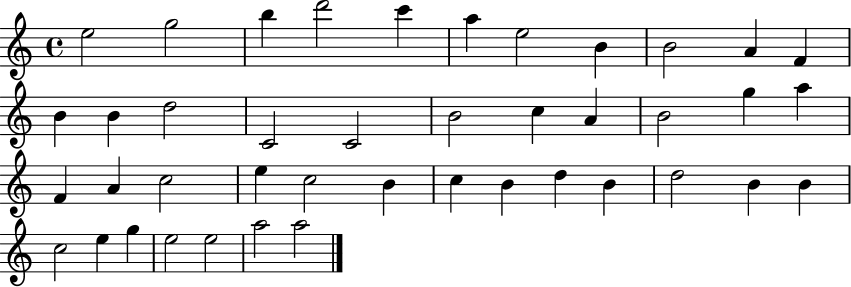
{
  \clef treble
  \time 4/4
  \defaultTimeSignature
  \key c \major
  e''2 g''2 | b''4 d'''2 c'''4 | a''4 e''2 b'4 | b'2 a'4 f'4 | \break b'4 b'4 d''2 | c'2 c'2 | b'2 c''4 a'4 | b'2 g''4 a''4 | \break f'4 a'4 c''2 | e''4 c''2 b'4 | c''4 b'4 d''4 b'4 | d''2 b'4 b'4 | \break c''2 e''4 g''4 | e''2 e''2 | a''2 a''2 | \bar "|."
}